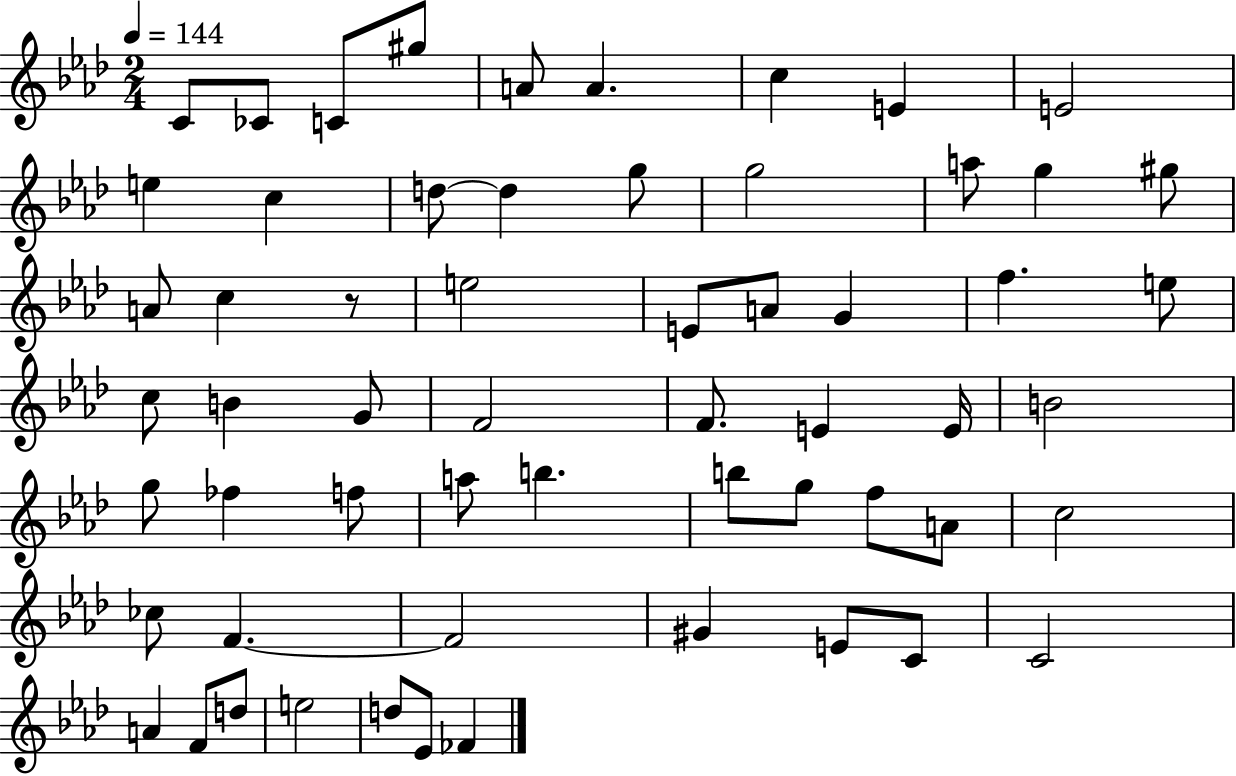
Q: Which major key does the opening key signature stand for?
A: Ab major